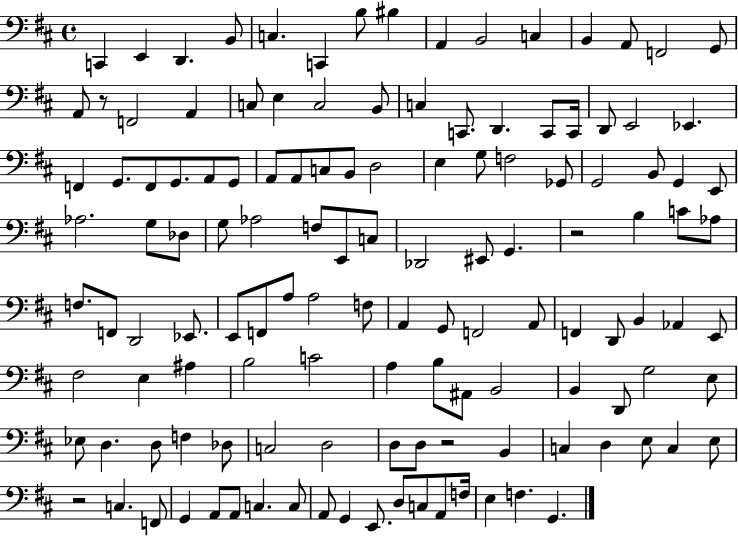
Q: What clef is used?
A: bass